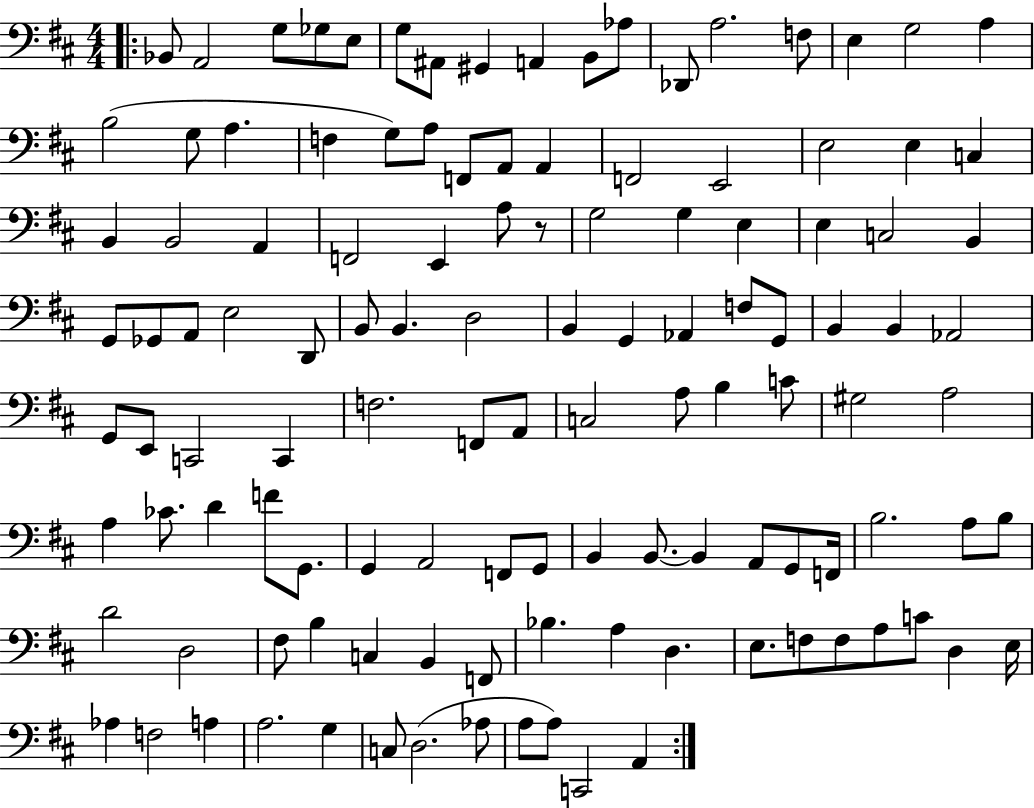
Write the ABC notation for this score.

X:1
T:
M:4/4
L:1/8
K:D clef=bass
|: _B,, A,,4 G, _G, E, | G, ^A,, ^G,,2 =A,,2 B,, _A, | _D,, A,6 =F, | E,2 G,4 A,2 |
(B,4 G, A,3 | =F,2 G,) A, =F,, A,, A,,2 | =F,,4 E,,4 | E,4 E,2 =C,2 |
B,,2 B,,4 A,,2 | =F,,4 E,,2 A, z | G,4 G,2 E,2 | E,2 =C,4 B,,2 |
G,, _G,, A,, E,4 D,, | B,, B,,3 D,4 | B,,2 G,,2 _A,,2 =F, G,, | B,,2 B,,2 _A,,4 |
G,, E,, =C,,4 =C,,2 | =F,6 =F,, A,, | =C,4 A, B,2 =C | ^G,4 A,4 |
A,2 _C3/2 D2 =F G,,3/2 | G,,2 A,,4 =F,, G,, | B,,2 B,,3/2- B,,2 A,, G,, =F,,/2 | B,6 A, B, |
D4 D,4 | F, B,2 =C,2 B,,2 =F,, | _B,3 A,2 D,3 | E,3/2 =F, =F, A, =C D,2 E,/2 |
_A,2 =F,4 =A,2 | A,6 G,2 | =C, (D,6 _A, | A, A,) =C,,4 A,,2 :|